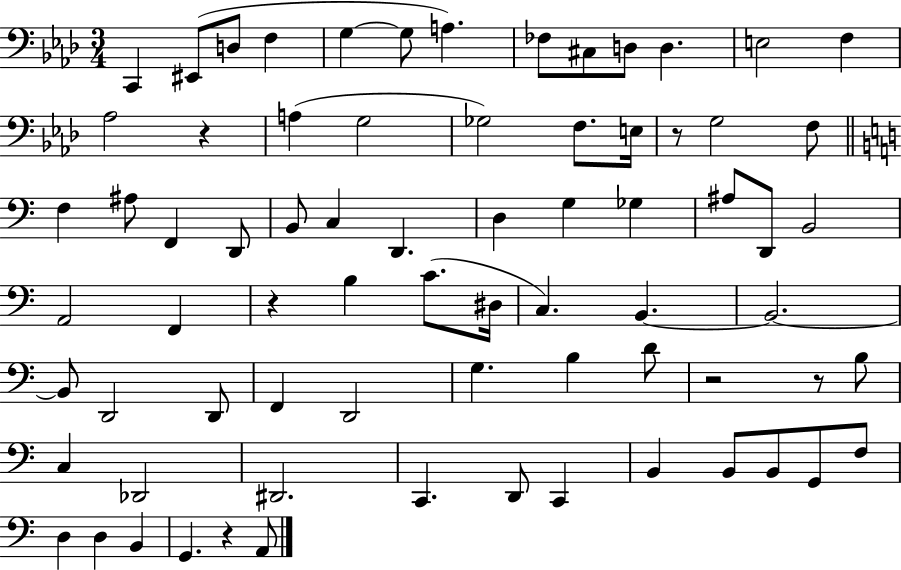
C2/q E#2/e D3/e F3/q G3/q G3/e A3/q. Fb3/e C#3/e D3/e D3/q. E3/h F3/q Ab3/h R/q A3/q G3/h Gb3/h F3/e. E3/s R/e G3/h F3/e F3/q A#3/e F2/q D2/e B2/e C3/q D2/q. D3/q G3/q Gb3/q A#3/e D2/e B2/h A2/h F2/q R/q B3/q C4/e. D#3/s C3/q. B2/q. B2/h. B2/e D2/h D2/e F2/q D2/h G3/q. B3/q D4/e R/h R/e B3/e C3/q Db2/h D#2/h. C2/q. D2/e C2/q B2/q B2/e B2/e G2/e F3/e D3/q D3/q B2/q G2/q. R/q A2/e